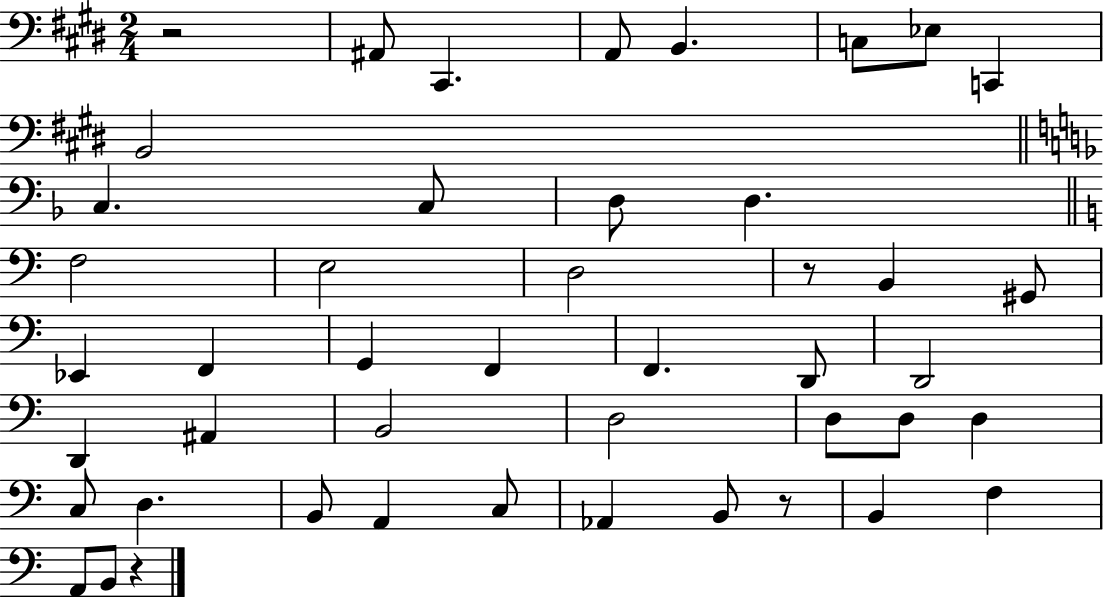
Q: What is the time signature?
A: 2/4